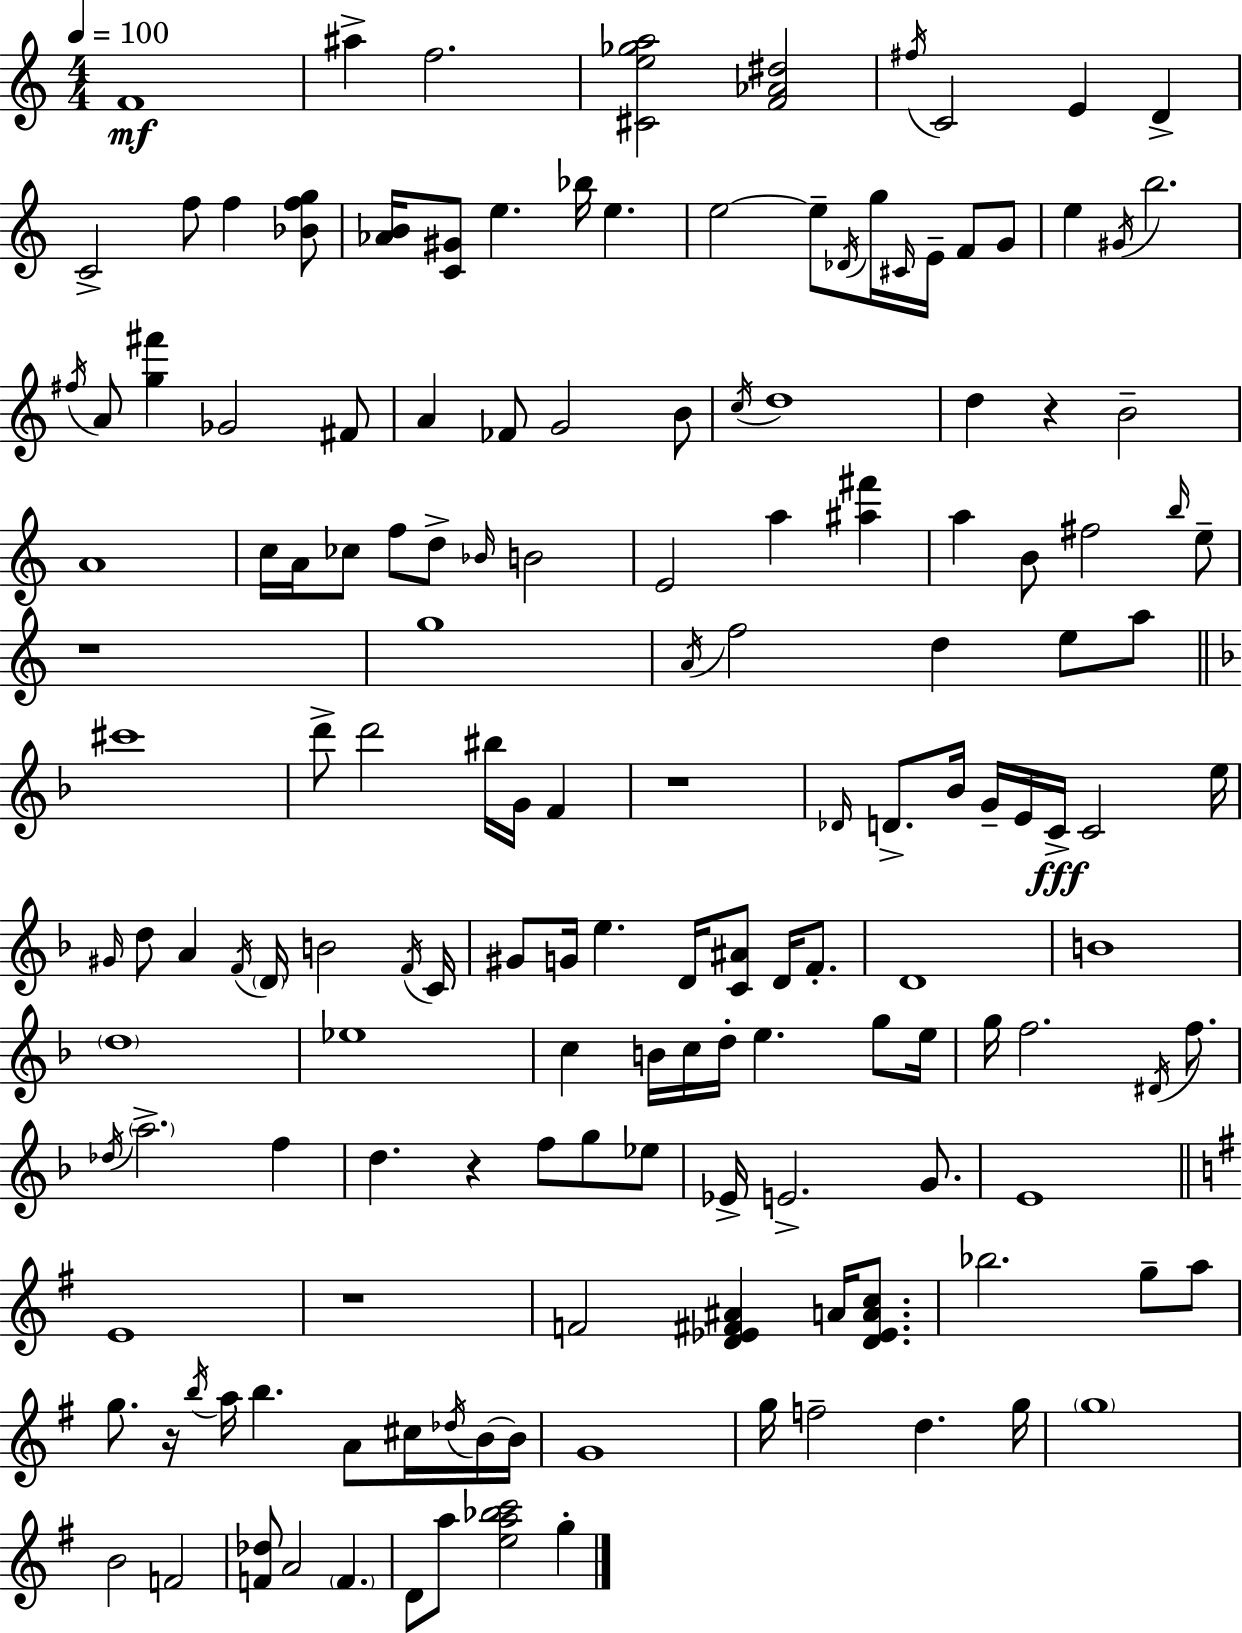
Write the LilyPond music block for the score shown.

{
  \clef treble
  \numericTimeSignature
  \time 4/4
  \key a \minor
  \tempo 4 = 100
  f'1\mf | ais''4-> f''2. | <cis' e'' ges'' a''>2 <f' aes' dis''>2 | \acciaccatura { fis''16 } c'2 e'4 d'4-> | \break c'2-> f''8 f''4 <bes' f'' g''>8 | <aes' b'>16 <c' gis'>8 e''4. bes''16 e''4. | e''2~ e''8-- \acciaccatura { des'16 } g''16 \grace { cis'16 } e'16-- f'8 g'8 | e''4 \acciaccatura { gis'16 } b''2. | \break \acciaccatura { fis''16 } a'8 <g'' fis'''>4 ges'2 fis'8 | a'4 fes'8 g'2 b'8 | \acciaccatura { c''16 } d''1 | d''4 r4 b'2-- | \break a'1 | c''16 a'16 ces''8 f''8 d''8-> \grace { bes'16 } b'2 | e'2 a''4 <ais'' fis'''>4 | a''4 b'8 fis''2 \grace { b''16 } e''8-- | \break r1 | g''1 | \acciaccatura { a'16 } f''2 d''4 e''8 a''8 | \bar "||" \break \key d \minor cis'''1 | d'''8-> d'''2 bis''16 g'16 f'4 | r1 | \grace { des'16 } d'8.-> bes'16 g'16-- e'16 c'16->\fff c'2 e''16 | \break \grace { gis'16 } d''8 a'4 \acciaccatura { f'16 } \parenthesize d'16 b'2 \acciaccatura { f'16 } c'16 | gis'8 g'16 e''4. d'16 <c' ais'>8 d'16 f'8.-. | d'1 | b'1 | \break \parenthesize d''1 | ees''1 | c''4 b'16 c''16 d''16-. e''4. g''8 e''16 | g''16 f''2. \acciaccatura { dis'16 } f''8. | \break \acciaccatura { des''16 } \parenthesize a''2.-> f''4 | d''4. r4 f''8 g''8 ees''8 | ees'16-> e'2.-> g'8. | e'1 | \break \bar "||" \break \key g \major e'1 | r1 | f'2 <d' ees' fis' ais'>4 a'16 <d' ees' a' c''>8. | bes''2. g''8-- a''8 | \break g''8. r16 \acciaccatura { b''16 } a''16 b''4. a'8 cis''16 \acciaccatura { des''16 } b'16~ b'16 | g'1 | g''16 f''2-- d''4. g''16 | \parenthesize g''1 | \break b'2 f'2 | <f' des''>8 a'2 \parenthesize f'4. | d'8 a''8 <e'' a'' bes'' c'''>2 g''4-. | \bar "|."
}